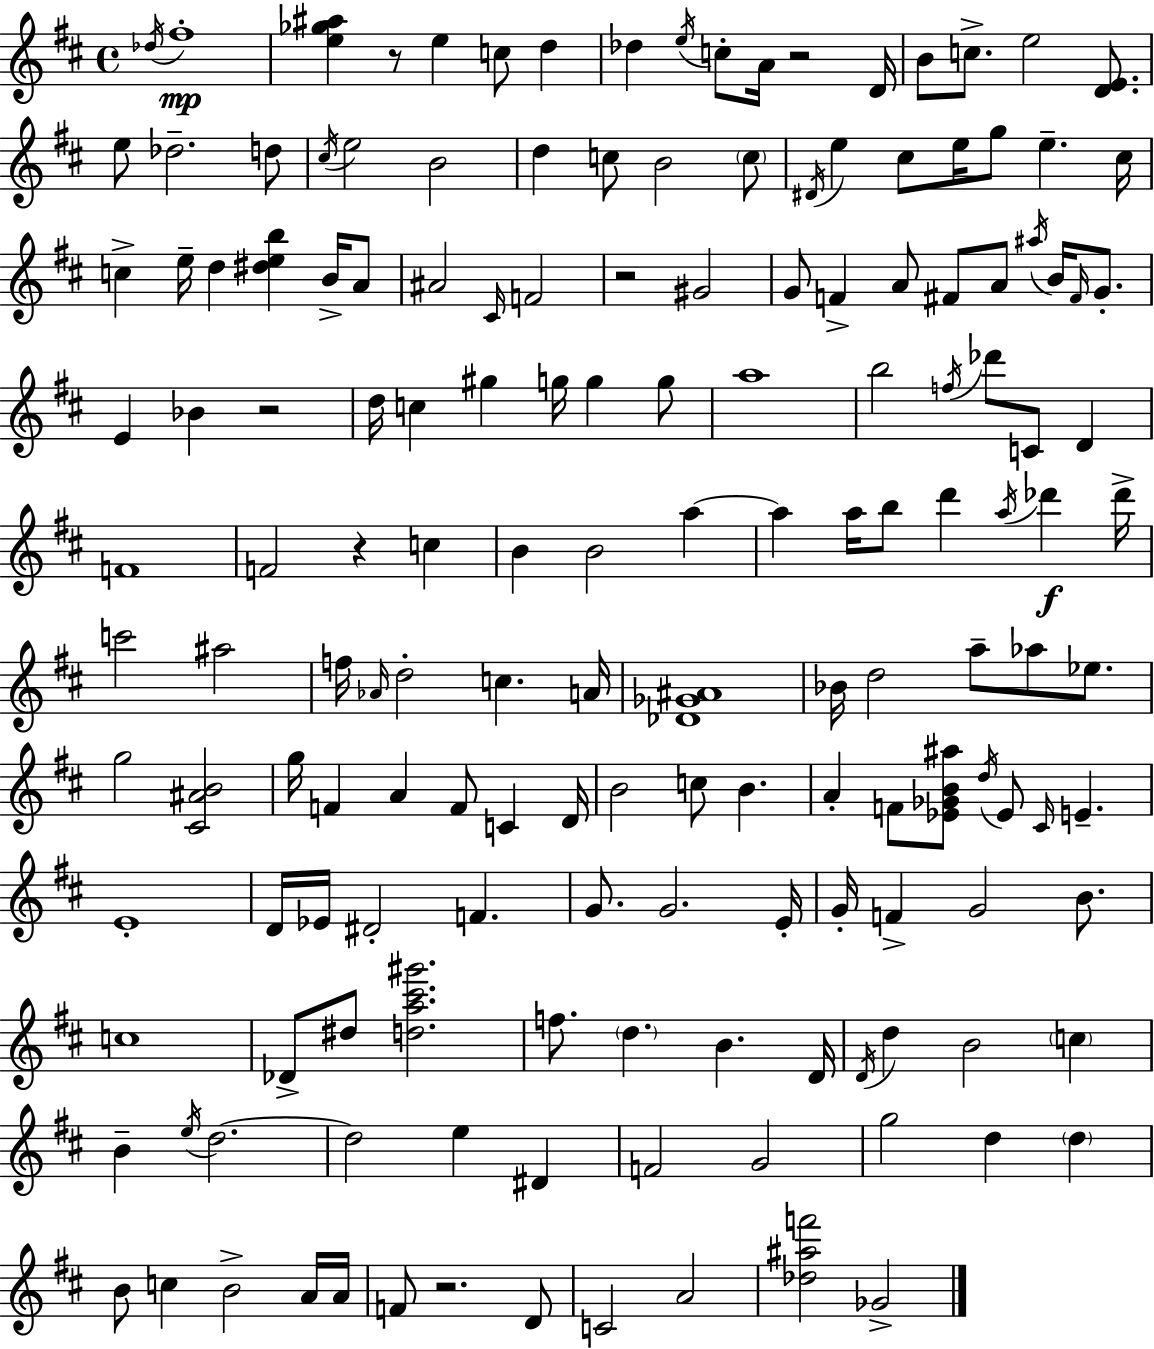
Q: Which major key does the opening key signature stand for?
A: D major